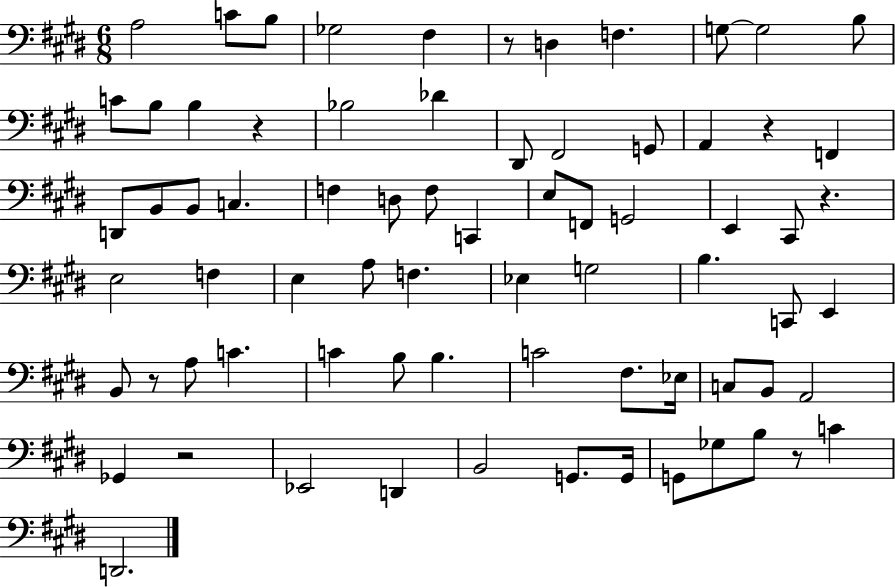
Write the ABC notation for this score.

X:1
T:
M:6/8
L:1/8
K:E clef=bass
A,4 =C B, | _G,4 F,2 | z =D,2 =F,3 | =G,- =G,4 B, |
=C B, B,2 z2 | _B,4 _D2 | D,, F,,4 =G,, | A,,2 z2 =F,,2 |
=D,, B,, B,, =C,3 | =F,2 =D, =F, =C,,2 | E, =F,, =G,,4 | E,,2 C,, z3 |
E,4 =F,2 | E,2 A, =F,3 | _E,2 =G,4 | B,3 =C,, E,,2 |
B,, z A, =C3 | =C2 B, B,3 | =C4 F,3/2 _E,/2 | =C, B,, A,,4 |
_G,,2 z4 | _E,,4 =D,,2 | B,,4 =G,,3/2 =G,,/2 | =G,, _G, B, z =C2 |
=D,,6 |]